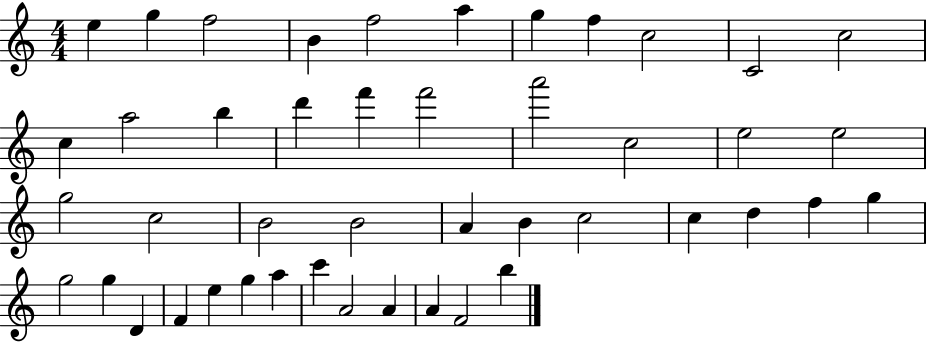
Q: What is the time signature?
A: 4/4